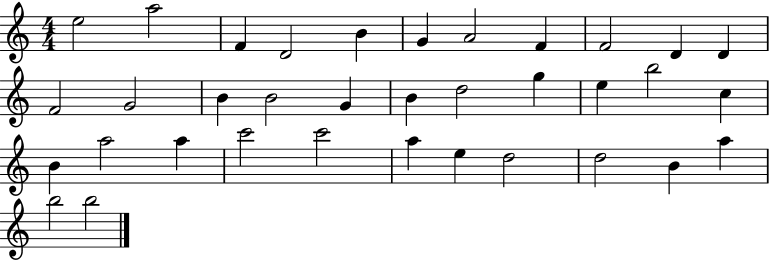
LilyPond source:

{
  \clef treble
  \numericTimeSignature
  \time 4/4
  \key c \major
  e''2 a''2 | f'4 d'2 b'4 | g'4 a'2 f'4 | f'2 d'4 d'4 | \break f'2 g'2 | b'4 b'2 g'4 | b'4 d''2 g''4 | e''4 b''2 c''4 | \break b'4 a''2 a''4 | c'''2 c'''2 | a''4 e''4 d''2 | d''2 b'4 a''4 | \break b''2 b''2 | \bar "|."
}